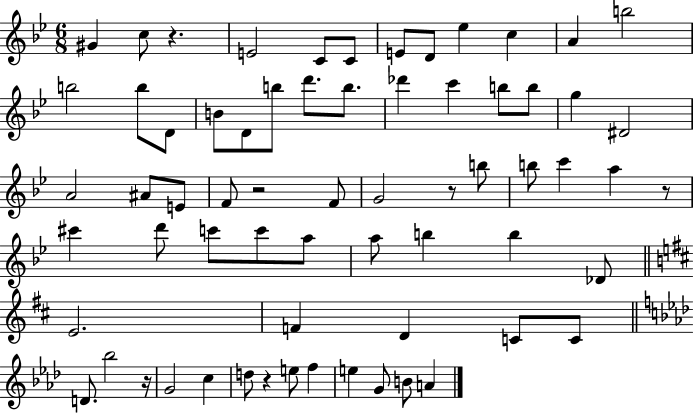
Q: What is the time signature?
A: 6/8